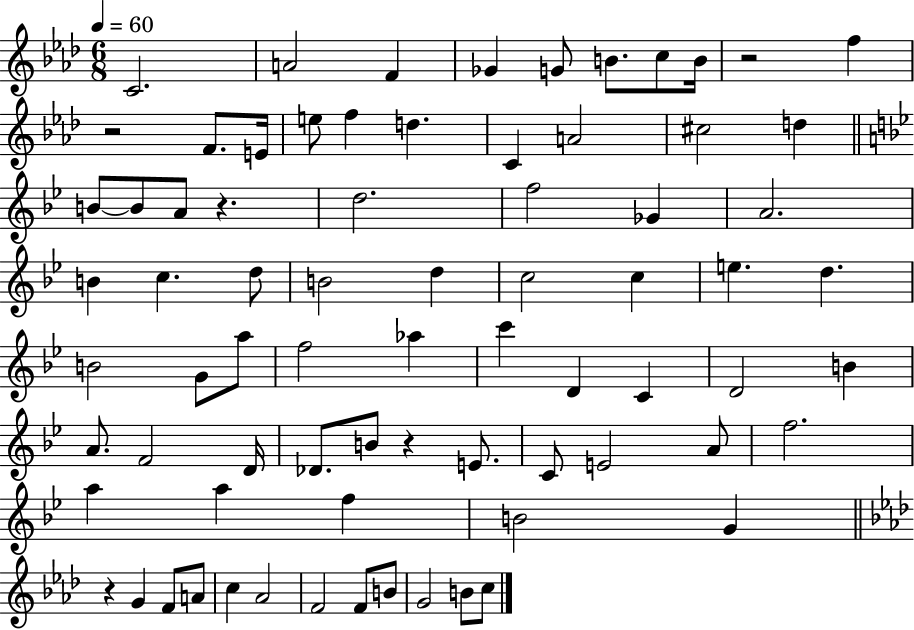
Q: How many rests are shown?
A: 5